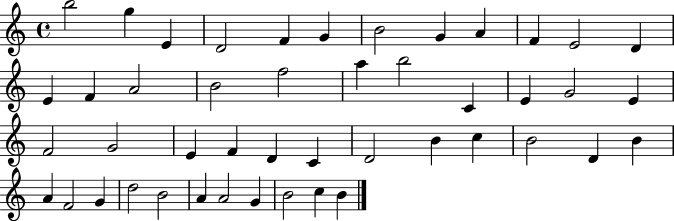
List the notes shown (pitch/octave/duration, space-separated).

B5/h G5/q E4/q D4/h F4/q G4/q B4/h G4/q A4/q F4/q E4/h D4/q E4/q F4/q A4/h B4/h F5/h A5/q B5/h C4/q E4/q G4/h E4/q F4/h G4/h E4/q F4/q D4/q C4/q D4/h B4/q C5/q B4/h D4/q B4/q A4/q F4/h G4/q D5/h B4/h A4/q A4/h G4/q B4/h C5/q B4/q